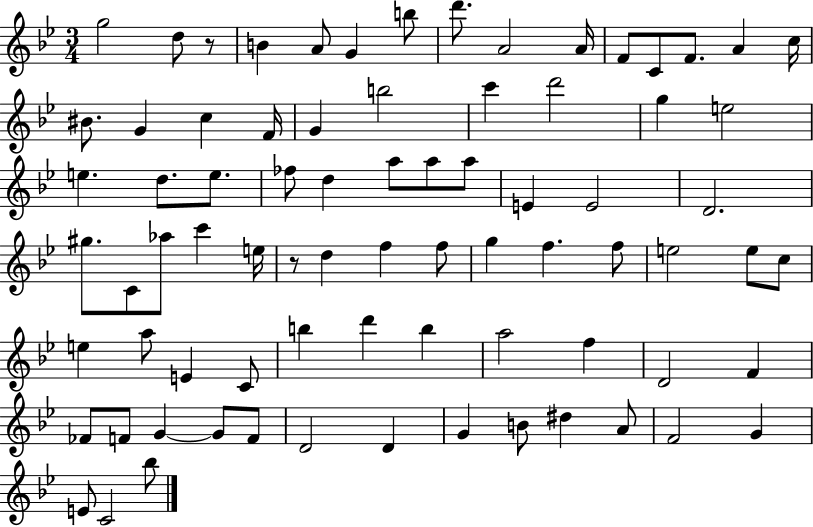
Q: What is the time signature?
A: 3/4